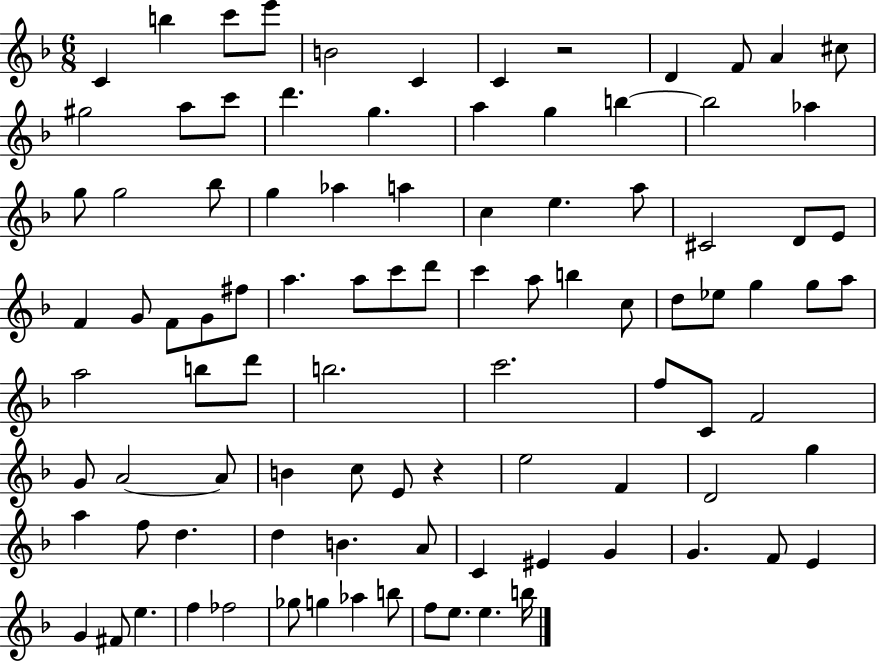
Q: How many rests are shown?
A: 2